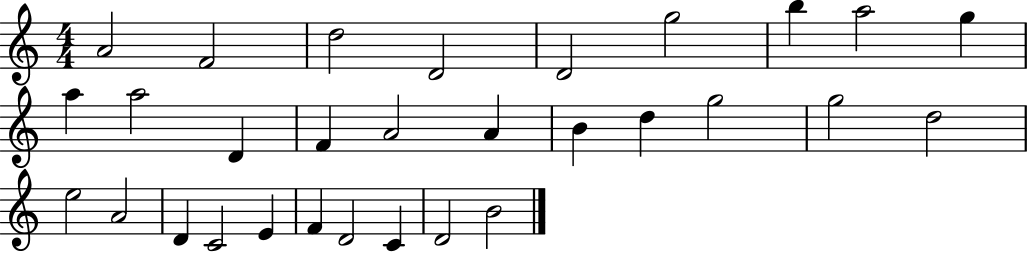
A4/h F4/h D5/h D4/h D4/h G5/h B5/q A5/h G5/q A5/q A5/h D4/q F4/q A4/h A4/q B4/q D5/q G5/h G5/h D5/h E5/h A4/h D4/q C4/h E4/q F4/q D4/h C4/q D4/h B4/h